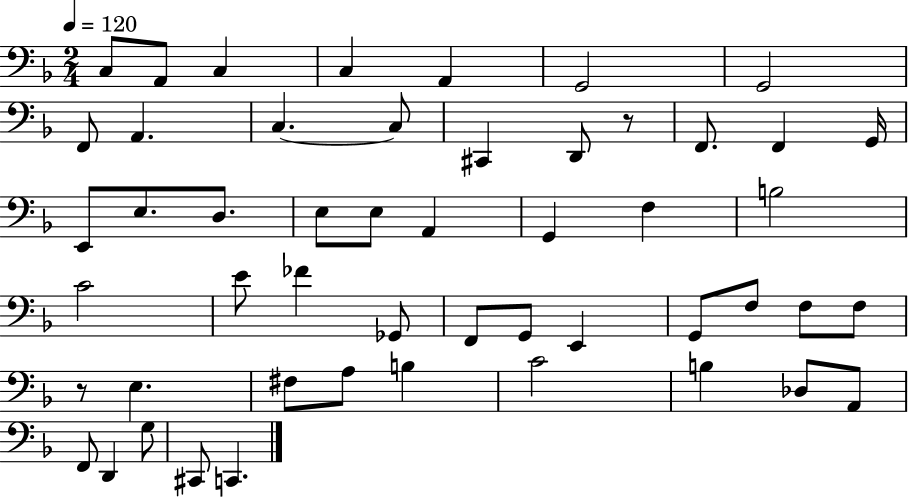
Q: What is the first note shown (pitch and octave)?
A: C3